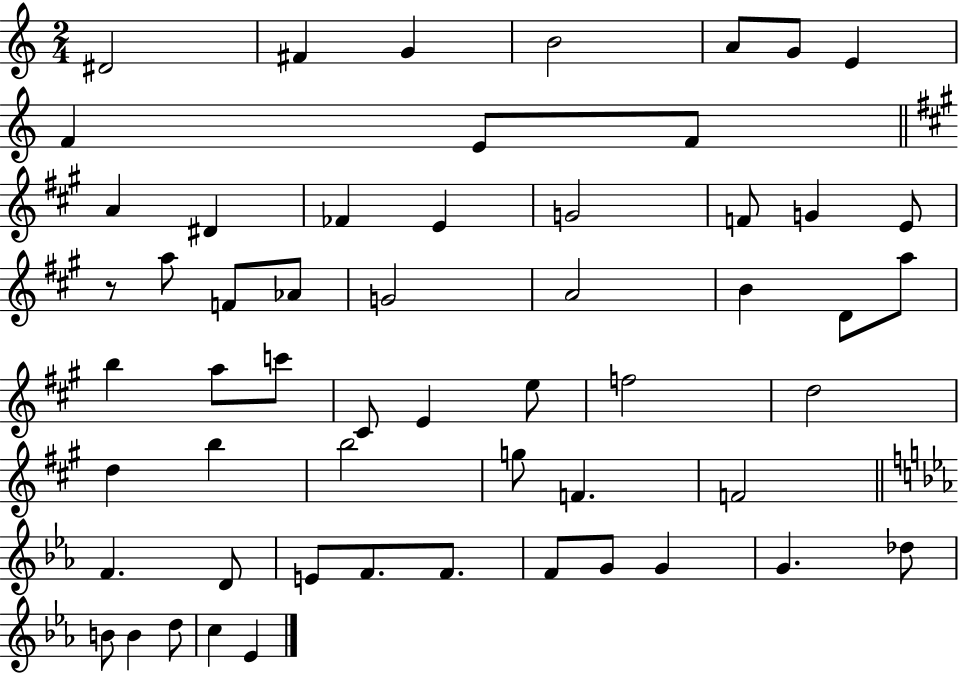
D#4/h F#4/q G4/q B4/h A4/e G4/e E4/q F4/q E4/e F4/e A4/q D#4/q Fb4/q E4/q G4/h F4/e G4/q E4/e R/e A5/e F4/e Ab4/e G4/h A4/h B4/q D4/e A5/e B5/q A5/e C6/e C#4/e E4/q E5/e F5/h D5/h D5/q B5/q B5/h G5/e F4/q. F4/h F4/q. D4/e E4/e F4/e. F4/e. F4/e G4/e G4/q G4/q. Db5/e B4/e B4/q D5/e C5/q Eb4/q